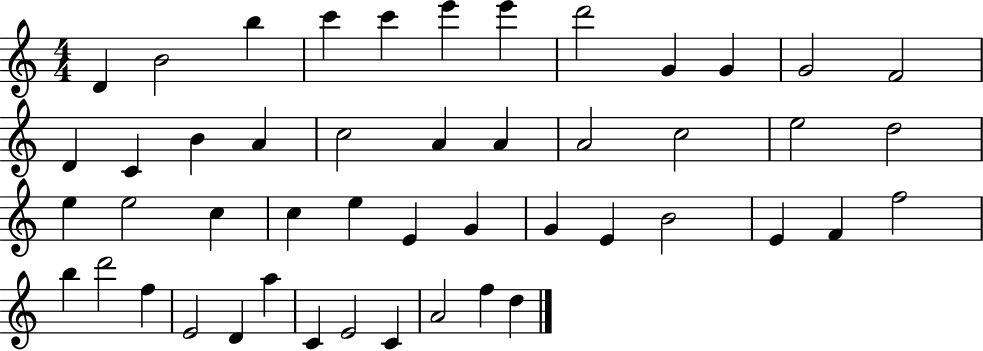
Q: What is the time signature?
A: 4/4